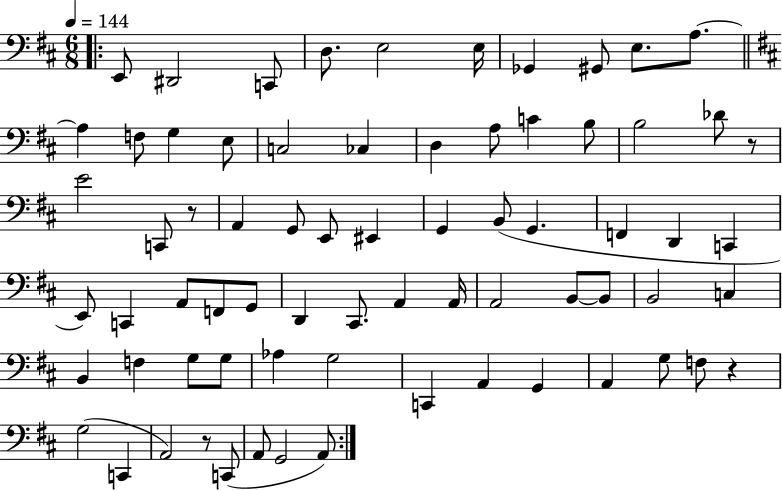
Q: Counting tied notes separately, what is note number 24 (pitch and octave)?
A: C2